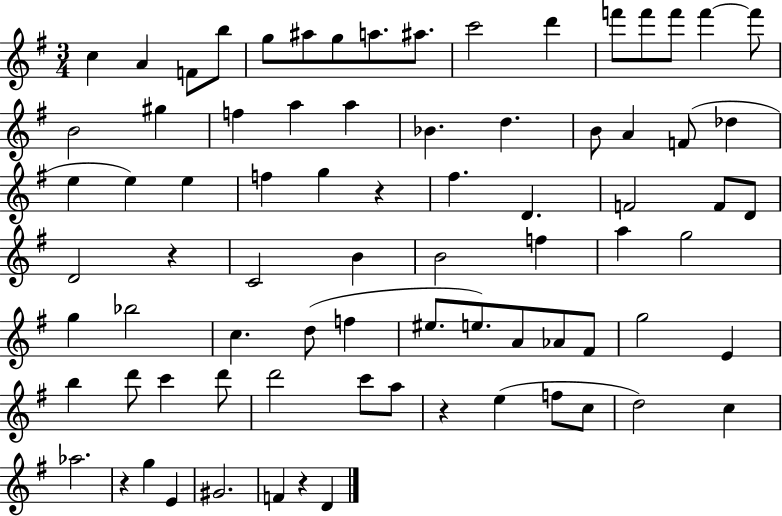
C5/q A4/q F4/e B5/e G5/e A#5/e G5/e A5/e. A#5/e. C6/h D6/q F6/e F6/e F6/e F6/q F6/e B4/h G#5/q F5/q A5/q A5/q Bb4/q. D5/q. B4/e A4/q F4/e Db5/q E5/q E5/q E5/q F5/q G5/q R/q F#5/q. D4/q. F4/h F4/e D4/e D4/h R/q C4/h B4/q B4/h F5/q A5/q G5/h G5/q Bb5/h C5/q. D5/e F5/q E#5/e. E5/e. A4/e Ab4/e F#4/e G5/h E4/q B5/q D6/e C6/q D6/e D6/h C6/e A5/e R/q E5/q F5/e C5/e D5/h C5/q Ab5/h. R/q G5/q E4/q G#4/h. F4/q R/q D4/q